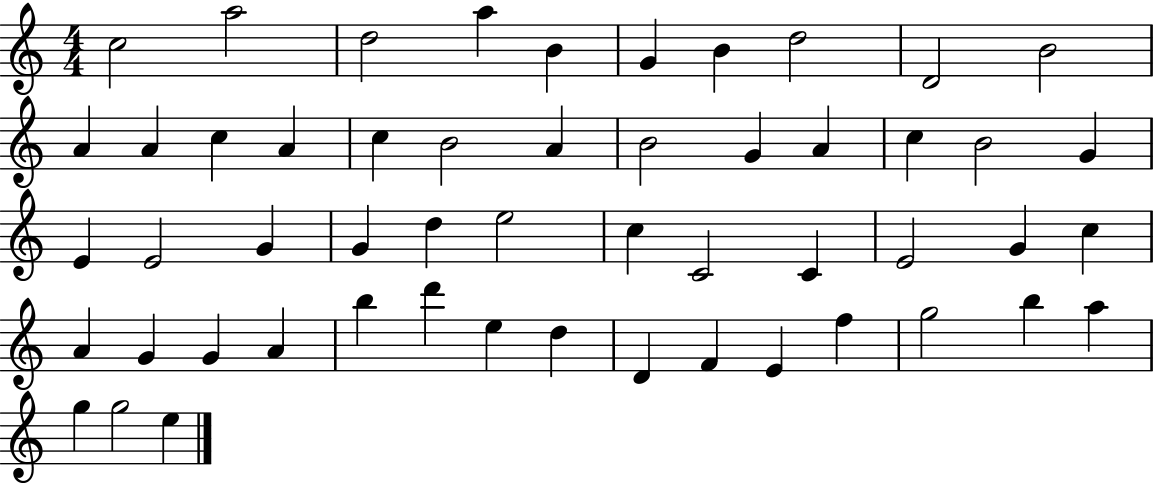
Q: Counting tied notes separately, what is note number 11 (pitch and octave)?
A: A4